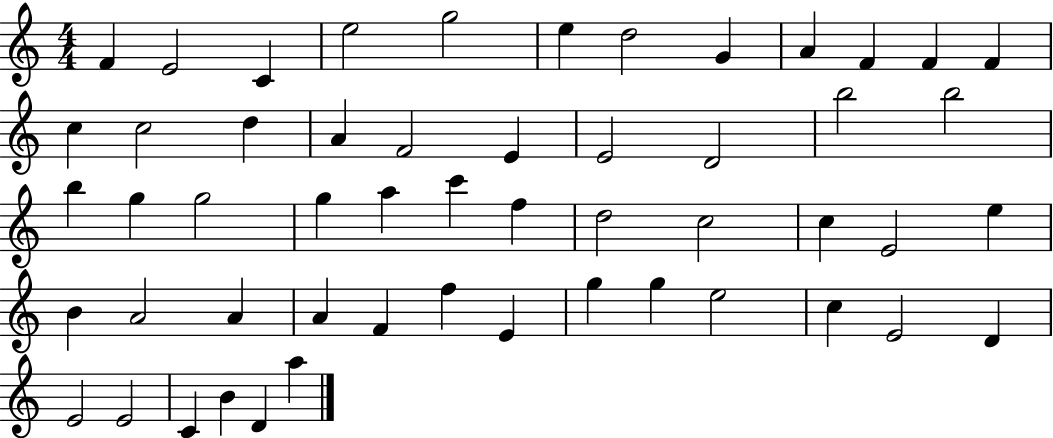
F4/q E4/h C4/q E5/h G5/h E5/q D5/h G4/q A4/q F4/q F4/q F4/q C5/q C5/h D5/q A4/q F4/h E4/q E4/h D4/h B5/h B5/h B5/q G5/q G5/h G5/q A5/q C6/q F5/q D5/h C5/h C5/q E4/h E5/q B4/q A4/h A4/q A4/q F4/q F5/q E4/q G5/q G5/q E5/h C5/q E4/h D4/q E4/h E4/h C4/q B4/q D4/q A5/q